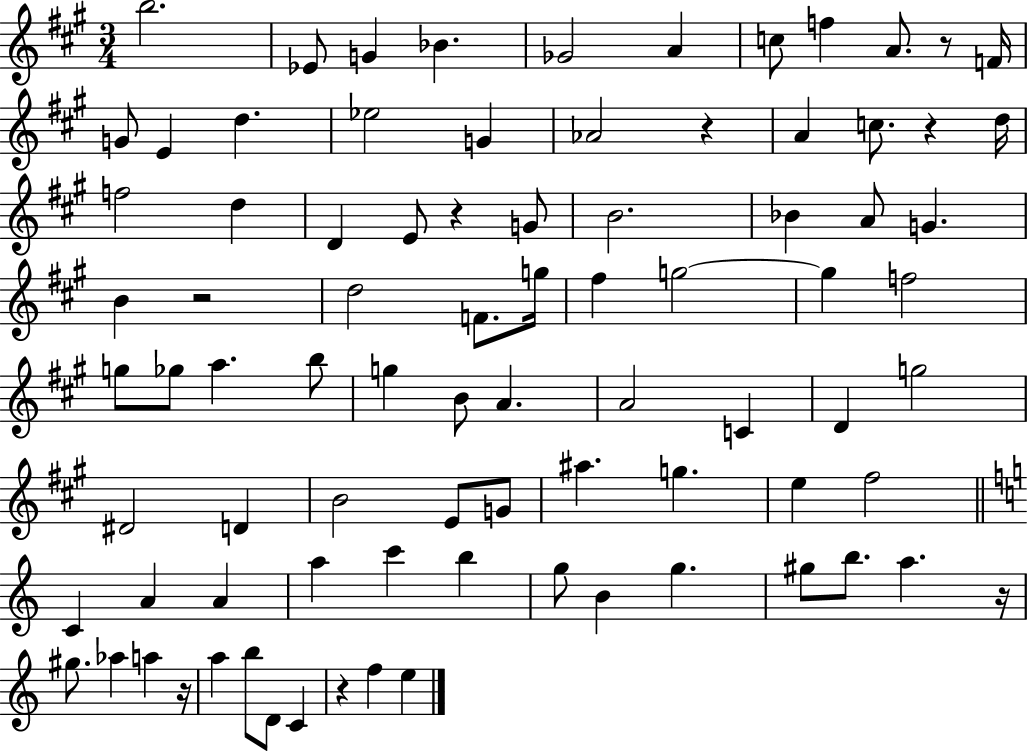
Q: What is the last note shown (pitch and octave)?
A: E5